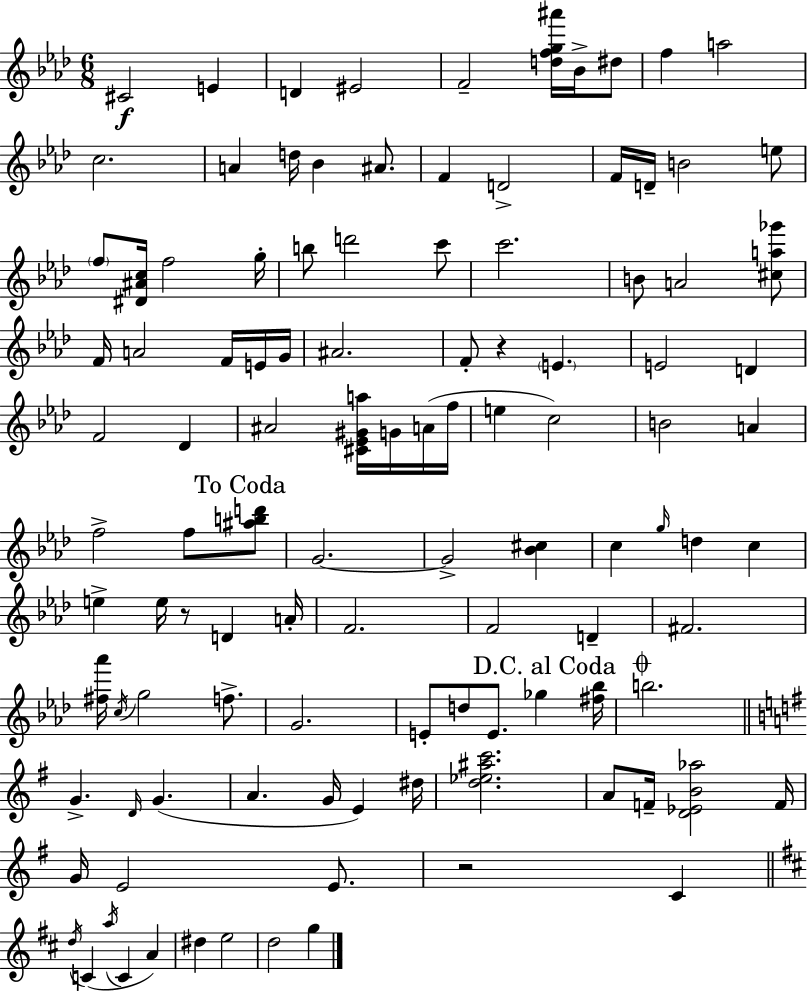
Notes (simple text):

C#4/h E4/q D4/q E#4/h F4/h [D5,F5,G5,A#6]/s Bb4/s D#5/e F5/q A5/h C5/h. A4/q D5/s Bb4/q A#4/e. F4/q D4/h F4/s D4/s B4/h E5/e F5/e [D#4,A#4,C5]/s F5/h G5/s B5/e D6/h C6/e C6/h. B4/e A4/h [C#5,A5,Gb6]/e F4/s A4/h F4/s E4/s G4/s A#4/h. F4/e R/q E4/q. E4/h D4/q F4/h Db4/q A#4/h [C#4,Eb4,G#4,A5]/s G4/s A4/s F5/s E5/q C5/h B4/h A4/q F5/h F5/e [A#5,B5,D6]/e G4/h. G4/h [Bb4,C#5]/q C5/q {G5/s} D5/q C5/q E5/q E5/s R/e D4/q A4/s F4/h. F4/h D4/q F#4/h. [F#5,Ab6]/s {C5/s} G5/h F5/e. G4/h. E4/e D5/e E4/e. Gb5/q [F#5,Bb5]/s B5/h. G4/q. {D4/s} G4/q. A4/q. G4/s E4/q D#5/s [D5,Eb5,A#5,C6]/h. A4/e F4/s [D4,Eb4,B4,Ab5]/h F4/s G4/s E4/h E4/e. R/h C4/q {D5/s} C4/q {A5/s} C4/q A4/q D#5/q E5/h D5/h G5/q